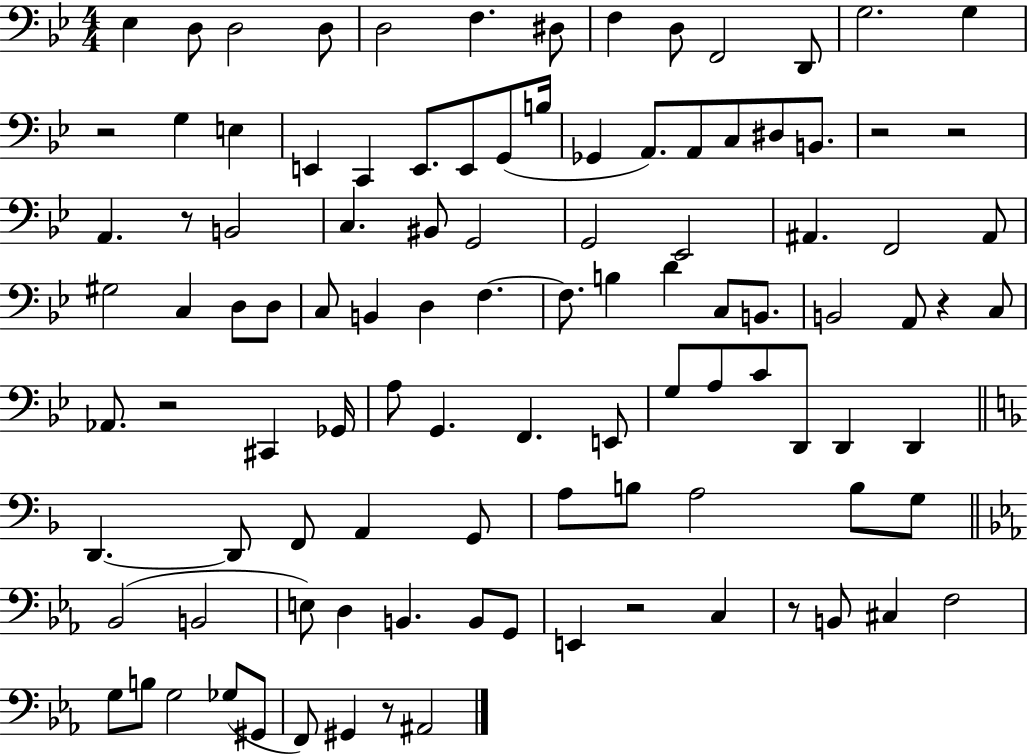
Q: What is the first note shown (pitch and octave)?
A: Eb3